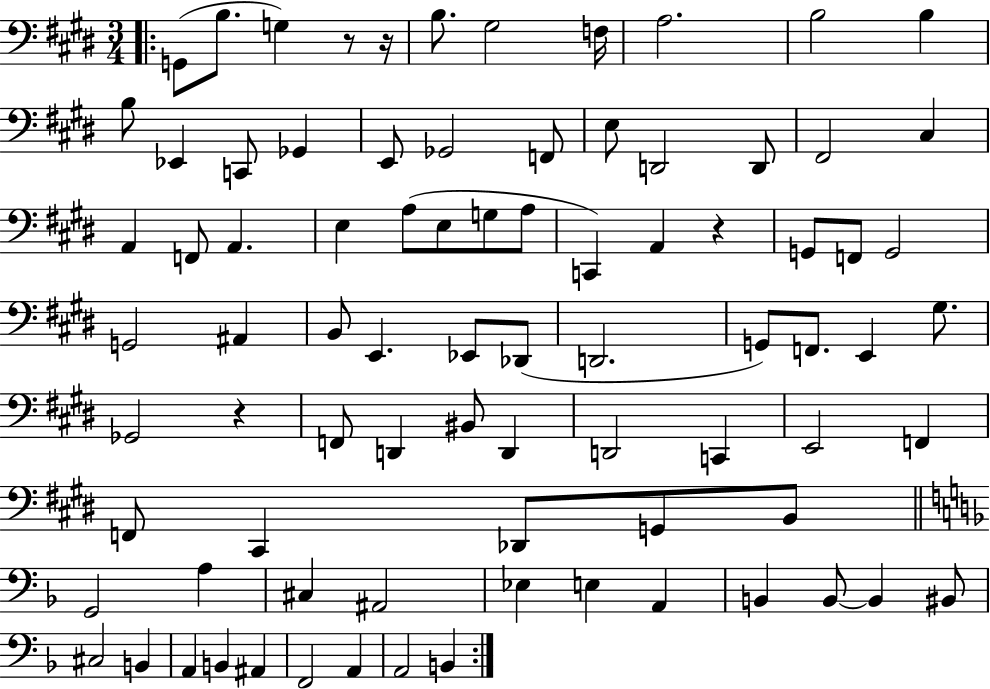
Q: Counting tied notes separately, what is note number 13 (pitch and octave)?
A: Gb2